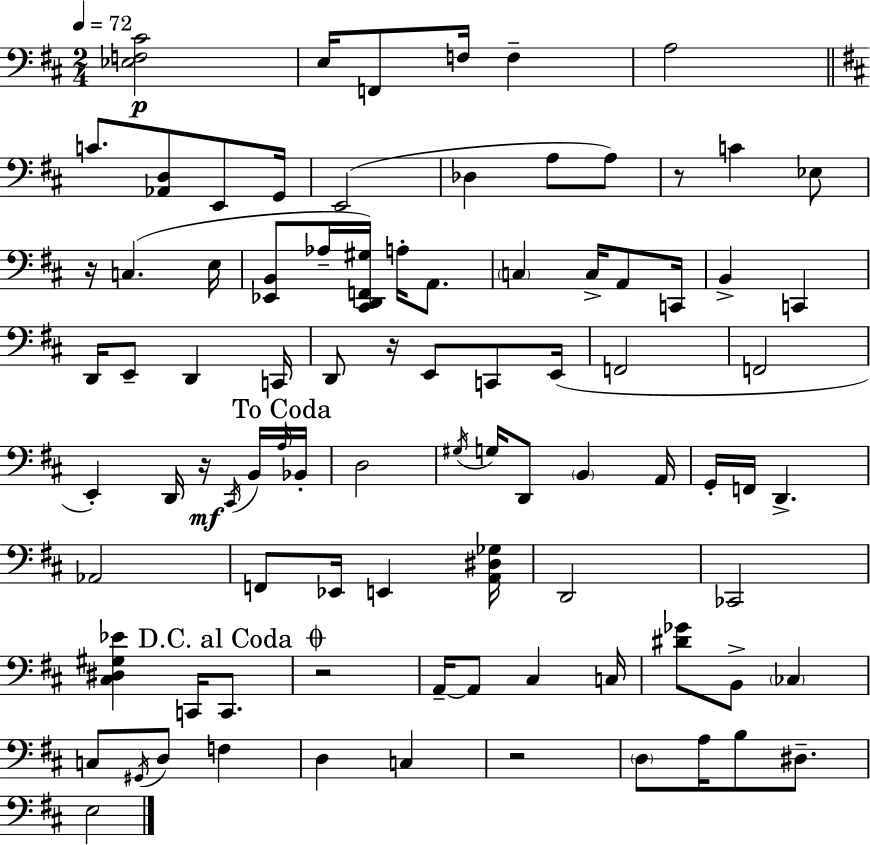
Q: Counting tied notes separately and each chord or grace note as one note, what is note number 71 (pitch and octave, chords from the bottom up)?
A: Cb3